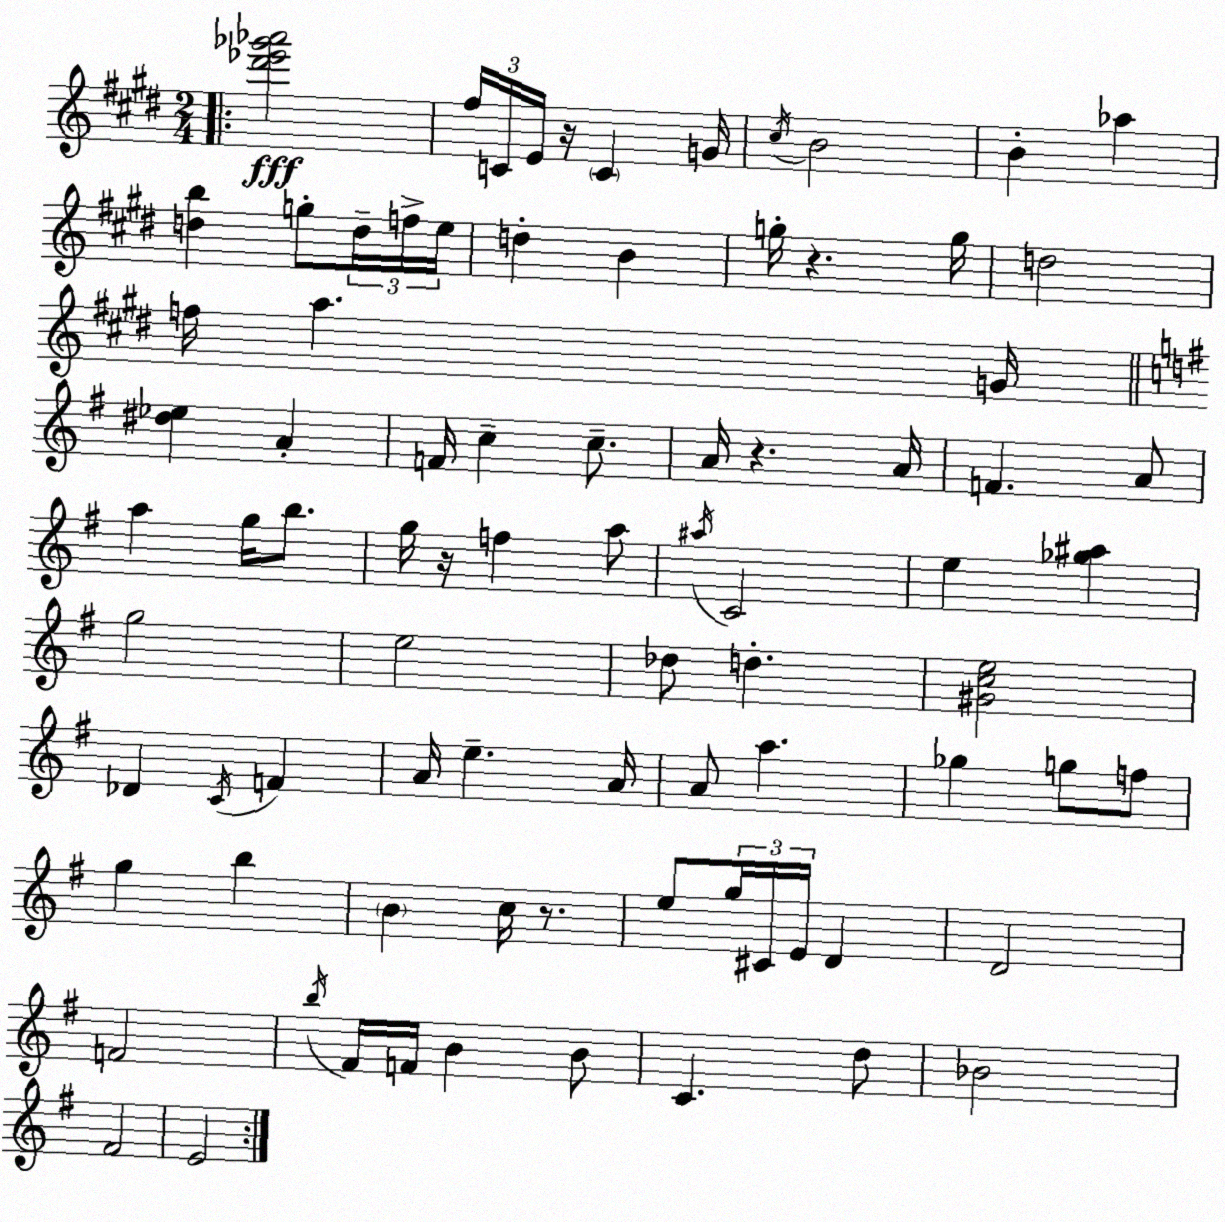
X:1
T:
M:2/4
L:1/8
K:E
|: !fff![d'_e'_g'_a']4 | (3f/2 =C/2 E/2 z/2 =C2 =G/2 | {/c/2} B4 | .B2 _a2 |
[=db]2 .=g (3!tenuto!=d/2 !accent!=f/2 e/2 | .=d2 B2 | .=g/2 z3 =g/2 | =d4 |
=f/2 a3 =G/2 ||
K:G
[^d_e]2 .A2 | =F/2 !tenuto!c2 !tenuto!c3/2 | A/2 z3 A/2 | =F3 A |
a2 g/2 b3/2 | g/2 z/2 =f2 a | {/^a/2} C4 | e2 [_g^a]2 |
g4 | e4 | _d .=d3 | [^Gce]4 |
_D2 {/C/2} =F2 | A/2 !tenuto!e3 A/2 | A a3 | _g2 =g =f |
g2 b2 | B2 c/2 z3/2 | e (3g/2 ^C/2 E/2 D2 | D4 |
=F4 | {/b/2} F/2 =F/2 B2 B | C3 d | _B4 |
F4 | E4 :|